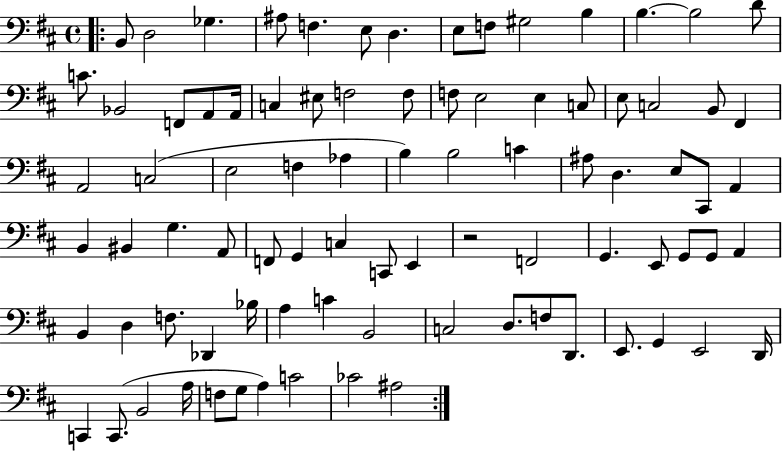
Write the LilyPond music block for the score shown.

{
  \clef bass
  \time 4/4
  \defaultTimeSignature
  \key d \major
  \repeat volta 2 { \bar ".|:" b,8 d2 ges4. | ais8 f4. e8 d4. | e8 f8 gis2 b4 | b4.~ b2 d'8 | \break c'8. bes,2 f,8 a,8 a,16 | c4 eis8 f2 f8 | f8 e2 e4 c8 | e8 c2 b,8 fis,4 | \break a,2 c2( | e2 f4 aes4 | b4) b2 c'4 | ais8 d4. e8 cis,8 a,4 | \break b,4 bis,4 g4. a,8 | f,8 g,4 c4 c,8 e,4 | r2 f,2 | g,4. e,8 g,8 g,8 a,4 | \break b,4 d4 f8. des,4 bes16 | a4 c'4 b,2 | c2 d8. f8 d,8. | e,8. g,4 e,2 d,16 | \break c,4 c,8.( b,2 a16 | f8 g8 a4) c'2 | ces'2 ais2 | }
}